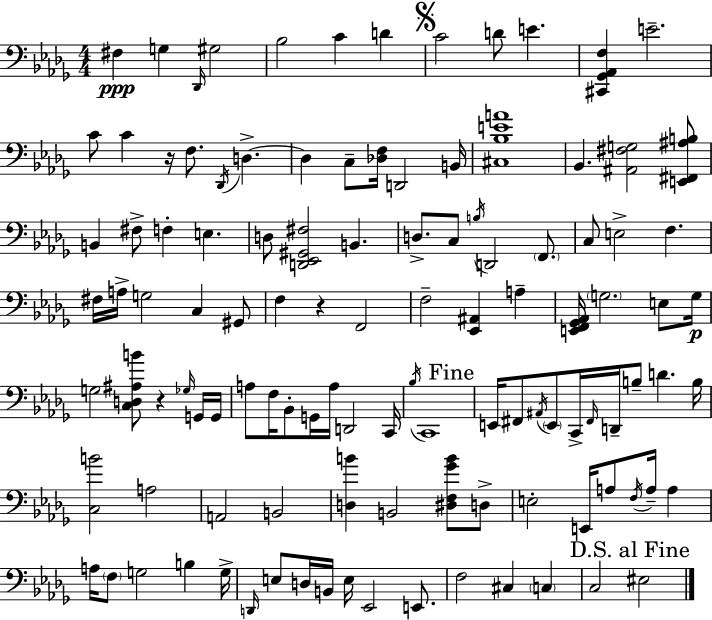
{
  \clef bass
  \numericTimeSignature
  \time 4/4
  \key bes \minor
  fis4\ppp g4 \grace { des,16 } gis2 | bes2 c'4 d'4 | \mark \markup { \musicglyph "scripts.segno" } c'2 d'8 e'4. | <cis, ges, aes, f>4 e'2.-- | \break c'8 c'4 r16 f8. \acciaccatura { des,16 } d4.->~ | d4 c8-- <des f>16 d,2 b,16 | <cis bes e' a'>1 | bes,4. <ais, fis g>2 <e, fis, ais b>8 | \break b,4 fis8-> f4-. e4. | d8 <d, ees, gis, fis>2 b,4. | d8.-> c8 \acciaccatura { b16 } d,2 \parenthesize f,8. | c8 e2-> f4. | \break fis16 a16-> g2 c4 gis,8 | f4 r4 f,2 | f2-- <ees, ais,>4 a4-- | <e, f, ges, aes,>16 \parenthesize g2. e8 g16\p | \break g2 <c d ais b'>8 r4 \grace { ges16 } g,16 g,16 | a8 f16 bes,8-. g,16 a16 d,2 c,16 | \acciaccatura { bes16 } c,1 | \once \override Score.RehearsalMark.break-visibility = #begin-of-line-invisible \once \override Score.RehearsalMark.self-alignment-X = #RIGHT \mark "Fine" e,16 fis,8 \acciaccatura { ais,16 } \parenthesize e,8 c,16-> \grace { fis,16 } d,16-- b8-- d'4. b16 | \break <c b'>2 a2 | a,2 b,2 | <d b'>4 b,2 <dis f ges' b'>8 d8-> | e2-. e,16 a8 \acciaccatura { f16 } a16-- a4 | \break a16 \parenthesize f8 g2 b4 g16-> | \grace { d,16 } e8 d16 b,16 e16 ees,2 e,8. | f2 cis4 \parenthesize c4 | c2 eis2 | \break \once \override Score.RehearsalMark.break-visibility = #begin-of-line-invisible \once \override Score.RehearsalMark.self-alignment-X = #RIGHT \mark "D.S. al Fine" \bar "|."
}